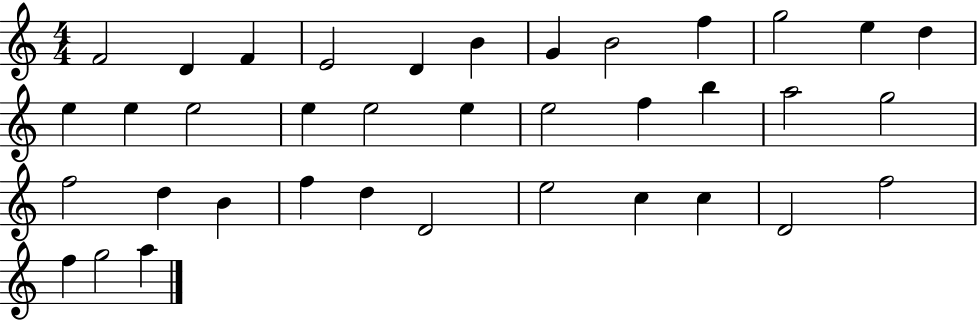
X:1
T:
M:4/4
L:1/8
K:C
F4 D2 F2 | E4 D2 B2 | G2 B4 f2 | g4 e2 d2 |
e2 e2 e4 | e2 e4 e2 | e4 f2 b2 | a4 g4 |
f4 d2 B2 | f2 d2 D4 | e4 c2 c2 | D4 f4 |
f2 g4 a2 |]